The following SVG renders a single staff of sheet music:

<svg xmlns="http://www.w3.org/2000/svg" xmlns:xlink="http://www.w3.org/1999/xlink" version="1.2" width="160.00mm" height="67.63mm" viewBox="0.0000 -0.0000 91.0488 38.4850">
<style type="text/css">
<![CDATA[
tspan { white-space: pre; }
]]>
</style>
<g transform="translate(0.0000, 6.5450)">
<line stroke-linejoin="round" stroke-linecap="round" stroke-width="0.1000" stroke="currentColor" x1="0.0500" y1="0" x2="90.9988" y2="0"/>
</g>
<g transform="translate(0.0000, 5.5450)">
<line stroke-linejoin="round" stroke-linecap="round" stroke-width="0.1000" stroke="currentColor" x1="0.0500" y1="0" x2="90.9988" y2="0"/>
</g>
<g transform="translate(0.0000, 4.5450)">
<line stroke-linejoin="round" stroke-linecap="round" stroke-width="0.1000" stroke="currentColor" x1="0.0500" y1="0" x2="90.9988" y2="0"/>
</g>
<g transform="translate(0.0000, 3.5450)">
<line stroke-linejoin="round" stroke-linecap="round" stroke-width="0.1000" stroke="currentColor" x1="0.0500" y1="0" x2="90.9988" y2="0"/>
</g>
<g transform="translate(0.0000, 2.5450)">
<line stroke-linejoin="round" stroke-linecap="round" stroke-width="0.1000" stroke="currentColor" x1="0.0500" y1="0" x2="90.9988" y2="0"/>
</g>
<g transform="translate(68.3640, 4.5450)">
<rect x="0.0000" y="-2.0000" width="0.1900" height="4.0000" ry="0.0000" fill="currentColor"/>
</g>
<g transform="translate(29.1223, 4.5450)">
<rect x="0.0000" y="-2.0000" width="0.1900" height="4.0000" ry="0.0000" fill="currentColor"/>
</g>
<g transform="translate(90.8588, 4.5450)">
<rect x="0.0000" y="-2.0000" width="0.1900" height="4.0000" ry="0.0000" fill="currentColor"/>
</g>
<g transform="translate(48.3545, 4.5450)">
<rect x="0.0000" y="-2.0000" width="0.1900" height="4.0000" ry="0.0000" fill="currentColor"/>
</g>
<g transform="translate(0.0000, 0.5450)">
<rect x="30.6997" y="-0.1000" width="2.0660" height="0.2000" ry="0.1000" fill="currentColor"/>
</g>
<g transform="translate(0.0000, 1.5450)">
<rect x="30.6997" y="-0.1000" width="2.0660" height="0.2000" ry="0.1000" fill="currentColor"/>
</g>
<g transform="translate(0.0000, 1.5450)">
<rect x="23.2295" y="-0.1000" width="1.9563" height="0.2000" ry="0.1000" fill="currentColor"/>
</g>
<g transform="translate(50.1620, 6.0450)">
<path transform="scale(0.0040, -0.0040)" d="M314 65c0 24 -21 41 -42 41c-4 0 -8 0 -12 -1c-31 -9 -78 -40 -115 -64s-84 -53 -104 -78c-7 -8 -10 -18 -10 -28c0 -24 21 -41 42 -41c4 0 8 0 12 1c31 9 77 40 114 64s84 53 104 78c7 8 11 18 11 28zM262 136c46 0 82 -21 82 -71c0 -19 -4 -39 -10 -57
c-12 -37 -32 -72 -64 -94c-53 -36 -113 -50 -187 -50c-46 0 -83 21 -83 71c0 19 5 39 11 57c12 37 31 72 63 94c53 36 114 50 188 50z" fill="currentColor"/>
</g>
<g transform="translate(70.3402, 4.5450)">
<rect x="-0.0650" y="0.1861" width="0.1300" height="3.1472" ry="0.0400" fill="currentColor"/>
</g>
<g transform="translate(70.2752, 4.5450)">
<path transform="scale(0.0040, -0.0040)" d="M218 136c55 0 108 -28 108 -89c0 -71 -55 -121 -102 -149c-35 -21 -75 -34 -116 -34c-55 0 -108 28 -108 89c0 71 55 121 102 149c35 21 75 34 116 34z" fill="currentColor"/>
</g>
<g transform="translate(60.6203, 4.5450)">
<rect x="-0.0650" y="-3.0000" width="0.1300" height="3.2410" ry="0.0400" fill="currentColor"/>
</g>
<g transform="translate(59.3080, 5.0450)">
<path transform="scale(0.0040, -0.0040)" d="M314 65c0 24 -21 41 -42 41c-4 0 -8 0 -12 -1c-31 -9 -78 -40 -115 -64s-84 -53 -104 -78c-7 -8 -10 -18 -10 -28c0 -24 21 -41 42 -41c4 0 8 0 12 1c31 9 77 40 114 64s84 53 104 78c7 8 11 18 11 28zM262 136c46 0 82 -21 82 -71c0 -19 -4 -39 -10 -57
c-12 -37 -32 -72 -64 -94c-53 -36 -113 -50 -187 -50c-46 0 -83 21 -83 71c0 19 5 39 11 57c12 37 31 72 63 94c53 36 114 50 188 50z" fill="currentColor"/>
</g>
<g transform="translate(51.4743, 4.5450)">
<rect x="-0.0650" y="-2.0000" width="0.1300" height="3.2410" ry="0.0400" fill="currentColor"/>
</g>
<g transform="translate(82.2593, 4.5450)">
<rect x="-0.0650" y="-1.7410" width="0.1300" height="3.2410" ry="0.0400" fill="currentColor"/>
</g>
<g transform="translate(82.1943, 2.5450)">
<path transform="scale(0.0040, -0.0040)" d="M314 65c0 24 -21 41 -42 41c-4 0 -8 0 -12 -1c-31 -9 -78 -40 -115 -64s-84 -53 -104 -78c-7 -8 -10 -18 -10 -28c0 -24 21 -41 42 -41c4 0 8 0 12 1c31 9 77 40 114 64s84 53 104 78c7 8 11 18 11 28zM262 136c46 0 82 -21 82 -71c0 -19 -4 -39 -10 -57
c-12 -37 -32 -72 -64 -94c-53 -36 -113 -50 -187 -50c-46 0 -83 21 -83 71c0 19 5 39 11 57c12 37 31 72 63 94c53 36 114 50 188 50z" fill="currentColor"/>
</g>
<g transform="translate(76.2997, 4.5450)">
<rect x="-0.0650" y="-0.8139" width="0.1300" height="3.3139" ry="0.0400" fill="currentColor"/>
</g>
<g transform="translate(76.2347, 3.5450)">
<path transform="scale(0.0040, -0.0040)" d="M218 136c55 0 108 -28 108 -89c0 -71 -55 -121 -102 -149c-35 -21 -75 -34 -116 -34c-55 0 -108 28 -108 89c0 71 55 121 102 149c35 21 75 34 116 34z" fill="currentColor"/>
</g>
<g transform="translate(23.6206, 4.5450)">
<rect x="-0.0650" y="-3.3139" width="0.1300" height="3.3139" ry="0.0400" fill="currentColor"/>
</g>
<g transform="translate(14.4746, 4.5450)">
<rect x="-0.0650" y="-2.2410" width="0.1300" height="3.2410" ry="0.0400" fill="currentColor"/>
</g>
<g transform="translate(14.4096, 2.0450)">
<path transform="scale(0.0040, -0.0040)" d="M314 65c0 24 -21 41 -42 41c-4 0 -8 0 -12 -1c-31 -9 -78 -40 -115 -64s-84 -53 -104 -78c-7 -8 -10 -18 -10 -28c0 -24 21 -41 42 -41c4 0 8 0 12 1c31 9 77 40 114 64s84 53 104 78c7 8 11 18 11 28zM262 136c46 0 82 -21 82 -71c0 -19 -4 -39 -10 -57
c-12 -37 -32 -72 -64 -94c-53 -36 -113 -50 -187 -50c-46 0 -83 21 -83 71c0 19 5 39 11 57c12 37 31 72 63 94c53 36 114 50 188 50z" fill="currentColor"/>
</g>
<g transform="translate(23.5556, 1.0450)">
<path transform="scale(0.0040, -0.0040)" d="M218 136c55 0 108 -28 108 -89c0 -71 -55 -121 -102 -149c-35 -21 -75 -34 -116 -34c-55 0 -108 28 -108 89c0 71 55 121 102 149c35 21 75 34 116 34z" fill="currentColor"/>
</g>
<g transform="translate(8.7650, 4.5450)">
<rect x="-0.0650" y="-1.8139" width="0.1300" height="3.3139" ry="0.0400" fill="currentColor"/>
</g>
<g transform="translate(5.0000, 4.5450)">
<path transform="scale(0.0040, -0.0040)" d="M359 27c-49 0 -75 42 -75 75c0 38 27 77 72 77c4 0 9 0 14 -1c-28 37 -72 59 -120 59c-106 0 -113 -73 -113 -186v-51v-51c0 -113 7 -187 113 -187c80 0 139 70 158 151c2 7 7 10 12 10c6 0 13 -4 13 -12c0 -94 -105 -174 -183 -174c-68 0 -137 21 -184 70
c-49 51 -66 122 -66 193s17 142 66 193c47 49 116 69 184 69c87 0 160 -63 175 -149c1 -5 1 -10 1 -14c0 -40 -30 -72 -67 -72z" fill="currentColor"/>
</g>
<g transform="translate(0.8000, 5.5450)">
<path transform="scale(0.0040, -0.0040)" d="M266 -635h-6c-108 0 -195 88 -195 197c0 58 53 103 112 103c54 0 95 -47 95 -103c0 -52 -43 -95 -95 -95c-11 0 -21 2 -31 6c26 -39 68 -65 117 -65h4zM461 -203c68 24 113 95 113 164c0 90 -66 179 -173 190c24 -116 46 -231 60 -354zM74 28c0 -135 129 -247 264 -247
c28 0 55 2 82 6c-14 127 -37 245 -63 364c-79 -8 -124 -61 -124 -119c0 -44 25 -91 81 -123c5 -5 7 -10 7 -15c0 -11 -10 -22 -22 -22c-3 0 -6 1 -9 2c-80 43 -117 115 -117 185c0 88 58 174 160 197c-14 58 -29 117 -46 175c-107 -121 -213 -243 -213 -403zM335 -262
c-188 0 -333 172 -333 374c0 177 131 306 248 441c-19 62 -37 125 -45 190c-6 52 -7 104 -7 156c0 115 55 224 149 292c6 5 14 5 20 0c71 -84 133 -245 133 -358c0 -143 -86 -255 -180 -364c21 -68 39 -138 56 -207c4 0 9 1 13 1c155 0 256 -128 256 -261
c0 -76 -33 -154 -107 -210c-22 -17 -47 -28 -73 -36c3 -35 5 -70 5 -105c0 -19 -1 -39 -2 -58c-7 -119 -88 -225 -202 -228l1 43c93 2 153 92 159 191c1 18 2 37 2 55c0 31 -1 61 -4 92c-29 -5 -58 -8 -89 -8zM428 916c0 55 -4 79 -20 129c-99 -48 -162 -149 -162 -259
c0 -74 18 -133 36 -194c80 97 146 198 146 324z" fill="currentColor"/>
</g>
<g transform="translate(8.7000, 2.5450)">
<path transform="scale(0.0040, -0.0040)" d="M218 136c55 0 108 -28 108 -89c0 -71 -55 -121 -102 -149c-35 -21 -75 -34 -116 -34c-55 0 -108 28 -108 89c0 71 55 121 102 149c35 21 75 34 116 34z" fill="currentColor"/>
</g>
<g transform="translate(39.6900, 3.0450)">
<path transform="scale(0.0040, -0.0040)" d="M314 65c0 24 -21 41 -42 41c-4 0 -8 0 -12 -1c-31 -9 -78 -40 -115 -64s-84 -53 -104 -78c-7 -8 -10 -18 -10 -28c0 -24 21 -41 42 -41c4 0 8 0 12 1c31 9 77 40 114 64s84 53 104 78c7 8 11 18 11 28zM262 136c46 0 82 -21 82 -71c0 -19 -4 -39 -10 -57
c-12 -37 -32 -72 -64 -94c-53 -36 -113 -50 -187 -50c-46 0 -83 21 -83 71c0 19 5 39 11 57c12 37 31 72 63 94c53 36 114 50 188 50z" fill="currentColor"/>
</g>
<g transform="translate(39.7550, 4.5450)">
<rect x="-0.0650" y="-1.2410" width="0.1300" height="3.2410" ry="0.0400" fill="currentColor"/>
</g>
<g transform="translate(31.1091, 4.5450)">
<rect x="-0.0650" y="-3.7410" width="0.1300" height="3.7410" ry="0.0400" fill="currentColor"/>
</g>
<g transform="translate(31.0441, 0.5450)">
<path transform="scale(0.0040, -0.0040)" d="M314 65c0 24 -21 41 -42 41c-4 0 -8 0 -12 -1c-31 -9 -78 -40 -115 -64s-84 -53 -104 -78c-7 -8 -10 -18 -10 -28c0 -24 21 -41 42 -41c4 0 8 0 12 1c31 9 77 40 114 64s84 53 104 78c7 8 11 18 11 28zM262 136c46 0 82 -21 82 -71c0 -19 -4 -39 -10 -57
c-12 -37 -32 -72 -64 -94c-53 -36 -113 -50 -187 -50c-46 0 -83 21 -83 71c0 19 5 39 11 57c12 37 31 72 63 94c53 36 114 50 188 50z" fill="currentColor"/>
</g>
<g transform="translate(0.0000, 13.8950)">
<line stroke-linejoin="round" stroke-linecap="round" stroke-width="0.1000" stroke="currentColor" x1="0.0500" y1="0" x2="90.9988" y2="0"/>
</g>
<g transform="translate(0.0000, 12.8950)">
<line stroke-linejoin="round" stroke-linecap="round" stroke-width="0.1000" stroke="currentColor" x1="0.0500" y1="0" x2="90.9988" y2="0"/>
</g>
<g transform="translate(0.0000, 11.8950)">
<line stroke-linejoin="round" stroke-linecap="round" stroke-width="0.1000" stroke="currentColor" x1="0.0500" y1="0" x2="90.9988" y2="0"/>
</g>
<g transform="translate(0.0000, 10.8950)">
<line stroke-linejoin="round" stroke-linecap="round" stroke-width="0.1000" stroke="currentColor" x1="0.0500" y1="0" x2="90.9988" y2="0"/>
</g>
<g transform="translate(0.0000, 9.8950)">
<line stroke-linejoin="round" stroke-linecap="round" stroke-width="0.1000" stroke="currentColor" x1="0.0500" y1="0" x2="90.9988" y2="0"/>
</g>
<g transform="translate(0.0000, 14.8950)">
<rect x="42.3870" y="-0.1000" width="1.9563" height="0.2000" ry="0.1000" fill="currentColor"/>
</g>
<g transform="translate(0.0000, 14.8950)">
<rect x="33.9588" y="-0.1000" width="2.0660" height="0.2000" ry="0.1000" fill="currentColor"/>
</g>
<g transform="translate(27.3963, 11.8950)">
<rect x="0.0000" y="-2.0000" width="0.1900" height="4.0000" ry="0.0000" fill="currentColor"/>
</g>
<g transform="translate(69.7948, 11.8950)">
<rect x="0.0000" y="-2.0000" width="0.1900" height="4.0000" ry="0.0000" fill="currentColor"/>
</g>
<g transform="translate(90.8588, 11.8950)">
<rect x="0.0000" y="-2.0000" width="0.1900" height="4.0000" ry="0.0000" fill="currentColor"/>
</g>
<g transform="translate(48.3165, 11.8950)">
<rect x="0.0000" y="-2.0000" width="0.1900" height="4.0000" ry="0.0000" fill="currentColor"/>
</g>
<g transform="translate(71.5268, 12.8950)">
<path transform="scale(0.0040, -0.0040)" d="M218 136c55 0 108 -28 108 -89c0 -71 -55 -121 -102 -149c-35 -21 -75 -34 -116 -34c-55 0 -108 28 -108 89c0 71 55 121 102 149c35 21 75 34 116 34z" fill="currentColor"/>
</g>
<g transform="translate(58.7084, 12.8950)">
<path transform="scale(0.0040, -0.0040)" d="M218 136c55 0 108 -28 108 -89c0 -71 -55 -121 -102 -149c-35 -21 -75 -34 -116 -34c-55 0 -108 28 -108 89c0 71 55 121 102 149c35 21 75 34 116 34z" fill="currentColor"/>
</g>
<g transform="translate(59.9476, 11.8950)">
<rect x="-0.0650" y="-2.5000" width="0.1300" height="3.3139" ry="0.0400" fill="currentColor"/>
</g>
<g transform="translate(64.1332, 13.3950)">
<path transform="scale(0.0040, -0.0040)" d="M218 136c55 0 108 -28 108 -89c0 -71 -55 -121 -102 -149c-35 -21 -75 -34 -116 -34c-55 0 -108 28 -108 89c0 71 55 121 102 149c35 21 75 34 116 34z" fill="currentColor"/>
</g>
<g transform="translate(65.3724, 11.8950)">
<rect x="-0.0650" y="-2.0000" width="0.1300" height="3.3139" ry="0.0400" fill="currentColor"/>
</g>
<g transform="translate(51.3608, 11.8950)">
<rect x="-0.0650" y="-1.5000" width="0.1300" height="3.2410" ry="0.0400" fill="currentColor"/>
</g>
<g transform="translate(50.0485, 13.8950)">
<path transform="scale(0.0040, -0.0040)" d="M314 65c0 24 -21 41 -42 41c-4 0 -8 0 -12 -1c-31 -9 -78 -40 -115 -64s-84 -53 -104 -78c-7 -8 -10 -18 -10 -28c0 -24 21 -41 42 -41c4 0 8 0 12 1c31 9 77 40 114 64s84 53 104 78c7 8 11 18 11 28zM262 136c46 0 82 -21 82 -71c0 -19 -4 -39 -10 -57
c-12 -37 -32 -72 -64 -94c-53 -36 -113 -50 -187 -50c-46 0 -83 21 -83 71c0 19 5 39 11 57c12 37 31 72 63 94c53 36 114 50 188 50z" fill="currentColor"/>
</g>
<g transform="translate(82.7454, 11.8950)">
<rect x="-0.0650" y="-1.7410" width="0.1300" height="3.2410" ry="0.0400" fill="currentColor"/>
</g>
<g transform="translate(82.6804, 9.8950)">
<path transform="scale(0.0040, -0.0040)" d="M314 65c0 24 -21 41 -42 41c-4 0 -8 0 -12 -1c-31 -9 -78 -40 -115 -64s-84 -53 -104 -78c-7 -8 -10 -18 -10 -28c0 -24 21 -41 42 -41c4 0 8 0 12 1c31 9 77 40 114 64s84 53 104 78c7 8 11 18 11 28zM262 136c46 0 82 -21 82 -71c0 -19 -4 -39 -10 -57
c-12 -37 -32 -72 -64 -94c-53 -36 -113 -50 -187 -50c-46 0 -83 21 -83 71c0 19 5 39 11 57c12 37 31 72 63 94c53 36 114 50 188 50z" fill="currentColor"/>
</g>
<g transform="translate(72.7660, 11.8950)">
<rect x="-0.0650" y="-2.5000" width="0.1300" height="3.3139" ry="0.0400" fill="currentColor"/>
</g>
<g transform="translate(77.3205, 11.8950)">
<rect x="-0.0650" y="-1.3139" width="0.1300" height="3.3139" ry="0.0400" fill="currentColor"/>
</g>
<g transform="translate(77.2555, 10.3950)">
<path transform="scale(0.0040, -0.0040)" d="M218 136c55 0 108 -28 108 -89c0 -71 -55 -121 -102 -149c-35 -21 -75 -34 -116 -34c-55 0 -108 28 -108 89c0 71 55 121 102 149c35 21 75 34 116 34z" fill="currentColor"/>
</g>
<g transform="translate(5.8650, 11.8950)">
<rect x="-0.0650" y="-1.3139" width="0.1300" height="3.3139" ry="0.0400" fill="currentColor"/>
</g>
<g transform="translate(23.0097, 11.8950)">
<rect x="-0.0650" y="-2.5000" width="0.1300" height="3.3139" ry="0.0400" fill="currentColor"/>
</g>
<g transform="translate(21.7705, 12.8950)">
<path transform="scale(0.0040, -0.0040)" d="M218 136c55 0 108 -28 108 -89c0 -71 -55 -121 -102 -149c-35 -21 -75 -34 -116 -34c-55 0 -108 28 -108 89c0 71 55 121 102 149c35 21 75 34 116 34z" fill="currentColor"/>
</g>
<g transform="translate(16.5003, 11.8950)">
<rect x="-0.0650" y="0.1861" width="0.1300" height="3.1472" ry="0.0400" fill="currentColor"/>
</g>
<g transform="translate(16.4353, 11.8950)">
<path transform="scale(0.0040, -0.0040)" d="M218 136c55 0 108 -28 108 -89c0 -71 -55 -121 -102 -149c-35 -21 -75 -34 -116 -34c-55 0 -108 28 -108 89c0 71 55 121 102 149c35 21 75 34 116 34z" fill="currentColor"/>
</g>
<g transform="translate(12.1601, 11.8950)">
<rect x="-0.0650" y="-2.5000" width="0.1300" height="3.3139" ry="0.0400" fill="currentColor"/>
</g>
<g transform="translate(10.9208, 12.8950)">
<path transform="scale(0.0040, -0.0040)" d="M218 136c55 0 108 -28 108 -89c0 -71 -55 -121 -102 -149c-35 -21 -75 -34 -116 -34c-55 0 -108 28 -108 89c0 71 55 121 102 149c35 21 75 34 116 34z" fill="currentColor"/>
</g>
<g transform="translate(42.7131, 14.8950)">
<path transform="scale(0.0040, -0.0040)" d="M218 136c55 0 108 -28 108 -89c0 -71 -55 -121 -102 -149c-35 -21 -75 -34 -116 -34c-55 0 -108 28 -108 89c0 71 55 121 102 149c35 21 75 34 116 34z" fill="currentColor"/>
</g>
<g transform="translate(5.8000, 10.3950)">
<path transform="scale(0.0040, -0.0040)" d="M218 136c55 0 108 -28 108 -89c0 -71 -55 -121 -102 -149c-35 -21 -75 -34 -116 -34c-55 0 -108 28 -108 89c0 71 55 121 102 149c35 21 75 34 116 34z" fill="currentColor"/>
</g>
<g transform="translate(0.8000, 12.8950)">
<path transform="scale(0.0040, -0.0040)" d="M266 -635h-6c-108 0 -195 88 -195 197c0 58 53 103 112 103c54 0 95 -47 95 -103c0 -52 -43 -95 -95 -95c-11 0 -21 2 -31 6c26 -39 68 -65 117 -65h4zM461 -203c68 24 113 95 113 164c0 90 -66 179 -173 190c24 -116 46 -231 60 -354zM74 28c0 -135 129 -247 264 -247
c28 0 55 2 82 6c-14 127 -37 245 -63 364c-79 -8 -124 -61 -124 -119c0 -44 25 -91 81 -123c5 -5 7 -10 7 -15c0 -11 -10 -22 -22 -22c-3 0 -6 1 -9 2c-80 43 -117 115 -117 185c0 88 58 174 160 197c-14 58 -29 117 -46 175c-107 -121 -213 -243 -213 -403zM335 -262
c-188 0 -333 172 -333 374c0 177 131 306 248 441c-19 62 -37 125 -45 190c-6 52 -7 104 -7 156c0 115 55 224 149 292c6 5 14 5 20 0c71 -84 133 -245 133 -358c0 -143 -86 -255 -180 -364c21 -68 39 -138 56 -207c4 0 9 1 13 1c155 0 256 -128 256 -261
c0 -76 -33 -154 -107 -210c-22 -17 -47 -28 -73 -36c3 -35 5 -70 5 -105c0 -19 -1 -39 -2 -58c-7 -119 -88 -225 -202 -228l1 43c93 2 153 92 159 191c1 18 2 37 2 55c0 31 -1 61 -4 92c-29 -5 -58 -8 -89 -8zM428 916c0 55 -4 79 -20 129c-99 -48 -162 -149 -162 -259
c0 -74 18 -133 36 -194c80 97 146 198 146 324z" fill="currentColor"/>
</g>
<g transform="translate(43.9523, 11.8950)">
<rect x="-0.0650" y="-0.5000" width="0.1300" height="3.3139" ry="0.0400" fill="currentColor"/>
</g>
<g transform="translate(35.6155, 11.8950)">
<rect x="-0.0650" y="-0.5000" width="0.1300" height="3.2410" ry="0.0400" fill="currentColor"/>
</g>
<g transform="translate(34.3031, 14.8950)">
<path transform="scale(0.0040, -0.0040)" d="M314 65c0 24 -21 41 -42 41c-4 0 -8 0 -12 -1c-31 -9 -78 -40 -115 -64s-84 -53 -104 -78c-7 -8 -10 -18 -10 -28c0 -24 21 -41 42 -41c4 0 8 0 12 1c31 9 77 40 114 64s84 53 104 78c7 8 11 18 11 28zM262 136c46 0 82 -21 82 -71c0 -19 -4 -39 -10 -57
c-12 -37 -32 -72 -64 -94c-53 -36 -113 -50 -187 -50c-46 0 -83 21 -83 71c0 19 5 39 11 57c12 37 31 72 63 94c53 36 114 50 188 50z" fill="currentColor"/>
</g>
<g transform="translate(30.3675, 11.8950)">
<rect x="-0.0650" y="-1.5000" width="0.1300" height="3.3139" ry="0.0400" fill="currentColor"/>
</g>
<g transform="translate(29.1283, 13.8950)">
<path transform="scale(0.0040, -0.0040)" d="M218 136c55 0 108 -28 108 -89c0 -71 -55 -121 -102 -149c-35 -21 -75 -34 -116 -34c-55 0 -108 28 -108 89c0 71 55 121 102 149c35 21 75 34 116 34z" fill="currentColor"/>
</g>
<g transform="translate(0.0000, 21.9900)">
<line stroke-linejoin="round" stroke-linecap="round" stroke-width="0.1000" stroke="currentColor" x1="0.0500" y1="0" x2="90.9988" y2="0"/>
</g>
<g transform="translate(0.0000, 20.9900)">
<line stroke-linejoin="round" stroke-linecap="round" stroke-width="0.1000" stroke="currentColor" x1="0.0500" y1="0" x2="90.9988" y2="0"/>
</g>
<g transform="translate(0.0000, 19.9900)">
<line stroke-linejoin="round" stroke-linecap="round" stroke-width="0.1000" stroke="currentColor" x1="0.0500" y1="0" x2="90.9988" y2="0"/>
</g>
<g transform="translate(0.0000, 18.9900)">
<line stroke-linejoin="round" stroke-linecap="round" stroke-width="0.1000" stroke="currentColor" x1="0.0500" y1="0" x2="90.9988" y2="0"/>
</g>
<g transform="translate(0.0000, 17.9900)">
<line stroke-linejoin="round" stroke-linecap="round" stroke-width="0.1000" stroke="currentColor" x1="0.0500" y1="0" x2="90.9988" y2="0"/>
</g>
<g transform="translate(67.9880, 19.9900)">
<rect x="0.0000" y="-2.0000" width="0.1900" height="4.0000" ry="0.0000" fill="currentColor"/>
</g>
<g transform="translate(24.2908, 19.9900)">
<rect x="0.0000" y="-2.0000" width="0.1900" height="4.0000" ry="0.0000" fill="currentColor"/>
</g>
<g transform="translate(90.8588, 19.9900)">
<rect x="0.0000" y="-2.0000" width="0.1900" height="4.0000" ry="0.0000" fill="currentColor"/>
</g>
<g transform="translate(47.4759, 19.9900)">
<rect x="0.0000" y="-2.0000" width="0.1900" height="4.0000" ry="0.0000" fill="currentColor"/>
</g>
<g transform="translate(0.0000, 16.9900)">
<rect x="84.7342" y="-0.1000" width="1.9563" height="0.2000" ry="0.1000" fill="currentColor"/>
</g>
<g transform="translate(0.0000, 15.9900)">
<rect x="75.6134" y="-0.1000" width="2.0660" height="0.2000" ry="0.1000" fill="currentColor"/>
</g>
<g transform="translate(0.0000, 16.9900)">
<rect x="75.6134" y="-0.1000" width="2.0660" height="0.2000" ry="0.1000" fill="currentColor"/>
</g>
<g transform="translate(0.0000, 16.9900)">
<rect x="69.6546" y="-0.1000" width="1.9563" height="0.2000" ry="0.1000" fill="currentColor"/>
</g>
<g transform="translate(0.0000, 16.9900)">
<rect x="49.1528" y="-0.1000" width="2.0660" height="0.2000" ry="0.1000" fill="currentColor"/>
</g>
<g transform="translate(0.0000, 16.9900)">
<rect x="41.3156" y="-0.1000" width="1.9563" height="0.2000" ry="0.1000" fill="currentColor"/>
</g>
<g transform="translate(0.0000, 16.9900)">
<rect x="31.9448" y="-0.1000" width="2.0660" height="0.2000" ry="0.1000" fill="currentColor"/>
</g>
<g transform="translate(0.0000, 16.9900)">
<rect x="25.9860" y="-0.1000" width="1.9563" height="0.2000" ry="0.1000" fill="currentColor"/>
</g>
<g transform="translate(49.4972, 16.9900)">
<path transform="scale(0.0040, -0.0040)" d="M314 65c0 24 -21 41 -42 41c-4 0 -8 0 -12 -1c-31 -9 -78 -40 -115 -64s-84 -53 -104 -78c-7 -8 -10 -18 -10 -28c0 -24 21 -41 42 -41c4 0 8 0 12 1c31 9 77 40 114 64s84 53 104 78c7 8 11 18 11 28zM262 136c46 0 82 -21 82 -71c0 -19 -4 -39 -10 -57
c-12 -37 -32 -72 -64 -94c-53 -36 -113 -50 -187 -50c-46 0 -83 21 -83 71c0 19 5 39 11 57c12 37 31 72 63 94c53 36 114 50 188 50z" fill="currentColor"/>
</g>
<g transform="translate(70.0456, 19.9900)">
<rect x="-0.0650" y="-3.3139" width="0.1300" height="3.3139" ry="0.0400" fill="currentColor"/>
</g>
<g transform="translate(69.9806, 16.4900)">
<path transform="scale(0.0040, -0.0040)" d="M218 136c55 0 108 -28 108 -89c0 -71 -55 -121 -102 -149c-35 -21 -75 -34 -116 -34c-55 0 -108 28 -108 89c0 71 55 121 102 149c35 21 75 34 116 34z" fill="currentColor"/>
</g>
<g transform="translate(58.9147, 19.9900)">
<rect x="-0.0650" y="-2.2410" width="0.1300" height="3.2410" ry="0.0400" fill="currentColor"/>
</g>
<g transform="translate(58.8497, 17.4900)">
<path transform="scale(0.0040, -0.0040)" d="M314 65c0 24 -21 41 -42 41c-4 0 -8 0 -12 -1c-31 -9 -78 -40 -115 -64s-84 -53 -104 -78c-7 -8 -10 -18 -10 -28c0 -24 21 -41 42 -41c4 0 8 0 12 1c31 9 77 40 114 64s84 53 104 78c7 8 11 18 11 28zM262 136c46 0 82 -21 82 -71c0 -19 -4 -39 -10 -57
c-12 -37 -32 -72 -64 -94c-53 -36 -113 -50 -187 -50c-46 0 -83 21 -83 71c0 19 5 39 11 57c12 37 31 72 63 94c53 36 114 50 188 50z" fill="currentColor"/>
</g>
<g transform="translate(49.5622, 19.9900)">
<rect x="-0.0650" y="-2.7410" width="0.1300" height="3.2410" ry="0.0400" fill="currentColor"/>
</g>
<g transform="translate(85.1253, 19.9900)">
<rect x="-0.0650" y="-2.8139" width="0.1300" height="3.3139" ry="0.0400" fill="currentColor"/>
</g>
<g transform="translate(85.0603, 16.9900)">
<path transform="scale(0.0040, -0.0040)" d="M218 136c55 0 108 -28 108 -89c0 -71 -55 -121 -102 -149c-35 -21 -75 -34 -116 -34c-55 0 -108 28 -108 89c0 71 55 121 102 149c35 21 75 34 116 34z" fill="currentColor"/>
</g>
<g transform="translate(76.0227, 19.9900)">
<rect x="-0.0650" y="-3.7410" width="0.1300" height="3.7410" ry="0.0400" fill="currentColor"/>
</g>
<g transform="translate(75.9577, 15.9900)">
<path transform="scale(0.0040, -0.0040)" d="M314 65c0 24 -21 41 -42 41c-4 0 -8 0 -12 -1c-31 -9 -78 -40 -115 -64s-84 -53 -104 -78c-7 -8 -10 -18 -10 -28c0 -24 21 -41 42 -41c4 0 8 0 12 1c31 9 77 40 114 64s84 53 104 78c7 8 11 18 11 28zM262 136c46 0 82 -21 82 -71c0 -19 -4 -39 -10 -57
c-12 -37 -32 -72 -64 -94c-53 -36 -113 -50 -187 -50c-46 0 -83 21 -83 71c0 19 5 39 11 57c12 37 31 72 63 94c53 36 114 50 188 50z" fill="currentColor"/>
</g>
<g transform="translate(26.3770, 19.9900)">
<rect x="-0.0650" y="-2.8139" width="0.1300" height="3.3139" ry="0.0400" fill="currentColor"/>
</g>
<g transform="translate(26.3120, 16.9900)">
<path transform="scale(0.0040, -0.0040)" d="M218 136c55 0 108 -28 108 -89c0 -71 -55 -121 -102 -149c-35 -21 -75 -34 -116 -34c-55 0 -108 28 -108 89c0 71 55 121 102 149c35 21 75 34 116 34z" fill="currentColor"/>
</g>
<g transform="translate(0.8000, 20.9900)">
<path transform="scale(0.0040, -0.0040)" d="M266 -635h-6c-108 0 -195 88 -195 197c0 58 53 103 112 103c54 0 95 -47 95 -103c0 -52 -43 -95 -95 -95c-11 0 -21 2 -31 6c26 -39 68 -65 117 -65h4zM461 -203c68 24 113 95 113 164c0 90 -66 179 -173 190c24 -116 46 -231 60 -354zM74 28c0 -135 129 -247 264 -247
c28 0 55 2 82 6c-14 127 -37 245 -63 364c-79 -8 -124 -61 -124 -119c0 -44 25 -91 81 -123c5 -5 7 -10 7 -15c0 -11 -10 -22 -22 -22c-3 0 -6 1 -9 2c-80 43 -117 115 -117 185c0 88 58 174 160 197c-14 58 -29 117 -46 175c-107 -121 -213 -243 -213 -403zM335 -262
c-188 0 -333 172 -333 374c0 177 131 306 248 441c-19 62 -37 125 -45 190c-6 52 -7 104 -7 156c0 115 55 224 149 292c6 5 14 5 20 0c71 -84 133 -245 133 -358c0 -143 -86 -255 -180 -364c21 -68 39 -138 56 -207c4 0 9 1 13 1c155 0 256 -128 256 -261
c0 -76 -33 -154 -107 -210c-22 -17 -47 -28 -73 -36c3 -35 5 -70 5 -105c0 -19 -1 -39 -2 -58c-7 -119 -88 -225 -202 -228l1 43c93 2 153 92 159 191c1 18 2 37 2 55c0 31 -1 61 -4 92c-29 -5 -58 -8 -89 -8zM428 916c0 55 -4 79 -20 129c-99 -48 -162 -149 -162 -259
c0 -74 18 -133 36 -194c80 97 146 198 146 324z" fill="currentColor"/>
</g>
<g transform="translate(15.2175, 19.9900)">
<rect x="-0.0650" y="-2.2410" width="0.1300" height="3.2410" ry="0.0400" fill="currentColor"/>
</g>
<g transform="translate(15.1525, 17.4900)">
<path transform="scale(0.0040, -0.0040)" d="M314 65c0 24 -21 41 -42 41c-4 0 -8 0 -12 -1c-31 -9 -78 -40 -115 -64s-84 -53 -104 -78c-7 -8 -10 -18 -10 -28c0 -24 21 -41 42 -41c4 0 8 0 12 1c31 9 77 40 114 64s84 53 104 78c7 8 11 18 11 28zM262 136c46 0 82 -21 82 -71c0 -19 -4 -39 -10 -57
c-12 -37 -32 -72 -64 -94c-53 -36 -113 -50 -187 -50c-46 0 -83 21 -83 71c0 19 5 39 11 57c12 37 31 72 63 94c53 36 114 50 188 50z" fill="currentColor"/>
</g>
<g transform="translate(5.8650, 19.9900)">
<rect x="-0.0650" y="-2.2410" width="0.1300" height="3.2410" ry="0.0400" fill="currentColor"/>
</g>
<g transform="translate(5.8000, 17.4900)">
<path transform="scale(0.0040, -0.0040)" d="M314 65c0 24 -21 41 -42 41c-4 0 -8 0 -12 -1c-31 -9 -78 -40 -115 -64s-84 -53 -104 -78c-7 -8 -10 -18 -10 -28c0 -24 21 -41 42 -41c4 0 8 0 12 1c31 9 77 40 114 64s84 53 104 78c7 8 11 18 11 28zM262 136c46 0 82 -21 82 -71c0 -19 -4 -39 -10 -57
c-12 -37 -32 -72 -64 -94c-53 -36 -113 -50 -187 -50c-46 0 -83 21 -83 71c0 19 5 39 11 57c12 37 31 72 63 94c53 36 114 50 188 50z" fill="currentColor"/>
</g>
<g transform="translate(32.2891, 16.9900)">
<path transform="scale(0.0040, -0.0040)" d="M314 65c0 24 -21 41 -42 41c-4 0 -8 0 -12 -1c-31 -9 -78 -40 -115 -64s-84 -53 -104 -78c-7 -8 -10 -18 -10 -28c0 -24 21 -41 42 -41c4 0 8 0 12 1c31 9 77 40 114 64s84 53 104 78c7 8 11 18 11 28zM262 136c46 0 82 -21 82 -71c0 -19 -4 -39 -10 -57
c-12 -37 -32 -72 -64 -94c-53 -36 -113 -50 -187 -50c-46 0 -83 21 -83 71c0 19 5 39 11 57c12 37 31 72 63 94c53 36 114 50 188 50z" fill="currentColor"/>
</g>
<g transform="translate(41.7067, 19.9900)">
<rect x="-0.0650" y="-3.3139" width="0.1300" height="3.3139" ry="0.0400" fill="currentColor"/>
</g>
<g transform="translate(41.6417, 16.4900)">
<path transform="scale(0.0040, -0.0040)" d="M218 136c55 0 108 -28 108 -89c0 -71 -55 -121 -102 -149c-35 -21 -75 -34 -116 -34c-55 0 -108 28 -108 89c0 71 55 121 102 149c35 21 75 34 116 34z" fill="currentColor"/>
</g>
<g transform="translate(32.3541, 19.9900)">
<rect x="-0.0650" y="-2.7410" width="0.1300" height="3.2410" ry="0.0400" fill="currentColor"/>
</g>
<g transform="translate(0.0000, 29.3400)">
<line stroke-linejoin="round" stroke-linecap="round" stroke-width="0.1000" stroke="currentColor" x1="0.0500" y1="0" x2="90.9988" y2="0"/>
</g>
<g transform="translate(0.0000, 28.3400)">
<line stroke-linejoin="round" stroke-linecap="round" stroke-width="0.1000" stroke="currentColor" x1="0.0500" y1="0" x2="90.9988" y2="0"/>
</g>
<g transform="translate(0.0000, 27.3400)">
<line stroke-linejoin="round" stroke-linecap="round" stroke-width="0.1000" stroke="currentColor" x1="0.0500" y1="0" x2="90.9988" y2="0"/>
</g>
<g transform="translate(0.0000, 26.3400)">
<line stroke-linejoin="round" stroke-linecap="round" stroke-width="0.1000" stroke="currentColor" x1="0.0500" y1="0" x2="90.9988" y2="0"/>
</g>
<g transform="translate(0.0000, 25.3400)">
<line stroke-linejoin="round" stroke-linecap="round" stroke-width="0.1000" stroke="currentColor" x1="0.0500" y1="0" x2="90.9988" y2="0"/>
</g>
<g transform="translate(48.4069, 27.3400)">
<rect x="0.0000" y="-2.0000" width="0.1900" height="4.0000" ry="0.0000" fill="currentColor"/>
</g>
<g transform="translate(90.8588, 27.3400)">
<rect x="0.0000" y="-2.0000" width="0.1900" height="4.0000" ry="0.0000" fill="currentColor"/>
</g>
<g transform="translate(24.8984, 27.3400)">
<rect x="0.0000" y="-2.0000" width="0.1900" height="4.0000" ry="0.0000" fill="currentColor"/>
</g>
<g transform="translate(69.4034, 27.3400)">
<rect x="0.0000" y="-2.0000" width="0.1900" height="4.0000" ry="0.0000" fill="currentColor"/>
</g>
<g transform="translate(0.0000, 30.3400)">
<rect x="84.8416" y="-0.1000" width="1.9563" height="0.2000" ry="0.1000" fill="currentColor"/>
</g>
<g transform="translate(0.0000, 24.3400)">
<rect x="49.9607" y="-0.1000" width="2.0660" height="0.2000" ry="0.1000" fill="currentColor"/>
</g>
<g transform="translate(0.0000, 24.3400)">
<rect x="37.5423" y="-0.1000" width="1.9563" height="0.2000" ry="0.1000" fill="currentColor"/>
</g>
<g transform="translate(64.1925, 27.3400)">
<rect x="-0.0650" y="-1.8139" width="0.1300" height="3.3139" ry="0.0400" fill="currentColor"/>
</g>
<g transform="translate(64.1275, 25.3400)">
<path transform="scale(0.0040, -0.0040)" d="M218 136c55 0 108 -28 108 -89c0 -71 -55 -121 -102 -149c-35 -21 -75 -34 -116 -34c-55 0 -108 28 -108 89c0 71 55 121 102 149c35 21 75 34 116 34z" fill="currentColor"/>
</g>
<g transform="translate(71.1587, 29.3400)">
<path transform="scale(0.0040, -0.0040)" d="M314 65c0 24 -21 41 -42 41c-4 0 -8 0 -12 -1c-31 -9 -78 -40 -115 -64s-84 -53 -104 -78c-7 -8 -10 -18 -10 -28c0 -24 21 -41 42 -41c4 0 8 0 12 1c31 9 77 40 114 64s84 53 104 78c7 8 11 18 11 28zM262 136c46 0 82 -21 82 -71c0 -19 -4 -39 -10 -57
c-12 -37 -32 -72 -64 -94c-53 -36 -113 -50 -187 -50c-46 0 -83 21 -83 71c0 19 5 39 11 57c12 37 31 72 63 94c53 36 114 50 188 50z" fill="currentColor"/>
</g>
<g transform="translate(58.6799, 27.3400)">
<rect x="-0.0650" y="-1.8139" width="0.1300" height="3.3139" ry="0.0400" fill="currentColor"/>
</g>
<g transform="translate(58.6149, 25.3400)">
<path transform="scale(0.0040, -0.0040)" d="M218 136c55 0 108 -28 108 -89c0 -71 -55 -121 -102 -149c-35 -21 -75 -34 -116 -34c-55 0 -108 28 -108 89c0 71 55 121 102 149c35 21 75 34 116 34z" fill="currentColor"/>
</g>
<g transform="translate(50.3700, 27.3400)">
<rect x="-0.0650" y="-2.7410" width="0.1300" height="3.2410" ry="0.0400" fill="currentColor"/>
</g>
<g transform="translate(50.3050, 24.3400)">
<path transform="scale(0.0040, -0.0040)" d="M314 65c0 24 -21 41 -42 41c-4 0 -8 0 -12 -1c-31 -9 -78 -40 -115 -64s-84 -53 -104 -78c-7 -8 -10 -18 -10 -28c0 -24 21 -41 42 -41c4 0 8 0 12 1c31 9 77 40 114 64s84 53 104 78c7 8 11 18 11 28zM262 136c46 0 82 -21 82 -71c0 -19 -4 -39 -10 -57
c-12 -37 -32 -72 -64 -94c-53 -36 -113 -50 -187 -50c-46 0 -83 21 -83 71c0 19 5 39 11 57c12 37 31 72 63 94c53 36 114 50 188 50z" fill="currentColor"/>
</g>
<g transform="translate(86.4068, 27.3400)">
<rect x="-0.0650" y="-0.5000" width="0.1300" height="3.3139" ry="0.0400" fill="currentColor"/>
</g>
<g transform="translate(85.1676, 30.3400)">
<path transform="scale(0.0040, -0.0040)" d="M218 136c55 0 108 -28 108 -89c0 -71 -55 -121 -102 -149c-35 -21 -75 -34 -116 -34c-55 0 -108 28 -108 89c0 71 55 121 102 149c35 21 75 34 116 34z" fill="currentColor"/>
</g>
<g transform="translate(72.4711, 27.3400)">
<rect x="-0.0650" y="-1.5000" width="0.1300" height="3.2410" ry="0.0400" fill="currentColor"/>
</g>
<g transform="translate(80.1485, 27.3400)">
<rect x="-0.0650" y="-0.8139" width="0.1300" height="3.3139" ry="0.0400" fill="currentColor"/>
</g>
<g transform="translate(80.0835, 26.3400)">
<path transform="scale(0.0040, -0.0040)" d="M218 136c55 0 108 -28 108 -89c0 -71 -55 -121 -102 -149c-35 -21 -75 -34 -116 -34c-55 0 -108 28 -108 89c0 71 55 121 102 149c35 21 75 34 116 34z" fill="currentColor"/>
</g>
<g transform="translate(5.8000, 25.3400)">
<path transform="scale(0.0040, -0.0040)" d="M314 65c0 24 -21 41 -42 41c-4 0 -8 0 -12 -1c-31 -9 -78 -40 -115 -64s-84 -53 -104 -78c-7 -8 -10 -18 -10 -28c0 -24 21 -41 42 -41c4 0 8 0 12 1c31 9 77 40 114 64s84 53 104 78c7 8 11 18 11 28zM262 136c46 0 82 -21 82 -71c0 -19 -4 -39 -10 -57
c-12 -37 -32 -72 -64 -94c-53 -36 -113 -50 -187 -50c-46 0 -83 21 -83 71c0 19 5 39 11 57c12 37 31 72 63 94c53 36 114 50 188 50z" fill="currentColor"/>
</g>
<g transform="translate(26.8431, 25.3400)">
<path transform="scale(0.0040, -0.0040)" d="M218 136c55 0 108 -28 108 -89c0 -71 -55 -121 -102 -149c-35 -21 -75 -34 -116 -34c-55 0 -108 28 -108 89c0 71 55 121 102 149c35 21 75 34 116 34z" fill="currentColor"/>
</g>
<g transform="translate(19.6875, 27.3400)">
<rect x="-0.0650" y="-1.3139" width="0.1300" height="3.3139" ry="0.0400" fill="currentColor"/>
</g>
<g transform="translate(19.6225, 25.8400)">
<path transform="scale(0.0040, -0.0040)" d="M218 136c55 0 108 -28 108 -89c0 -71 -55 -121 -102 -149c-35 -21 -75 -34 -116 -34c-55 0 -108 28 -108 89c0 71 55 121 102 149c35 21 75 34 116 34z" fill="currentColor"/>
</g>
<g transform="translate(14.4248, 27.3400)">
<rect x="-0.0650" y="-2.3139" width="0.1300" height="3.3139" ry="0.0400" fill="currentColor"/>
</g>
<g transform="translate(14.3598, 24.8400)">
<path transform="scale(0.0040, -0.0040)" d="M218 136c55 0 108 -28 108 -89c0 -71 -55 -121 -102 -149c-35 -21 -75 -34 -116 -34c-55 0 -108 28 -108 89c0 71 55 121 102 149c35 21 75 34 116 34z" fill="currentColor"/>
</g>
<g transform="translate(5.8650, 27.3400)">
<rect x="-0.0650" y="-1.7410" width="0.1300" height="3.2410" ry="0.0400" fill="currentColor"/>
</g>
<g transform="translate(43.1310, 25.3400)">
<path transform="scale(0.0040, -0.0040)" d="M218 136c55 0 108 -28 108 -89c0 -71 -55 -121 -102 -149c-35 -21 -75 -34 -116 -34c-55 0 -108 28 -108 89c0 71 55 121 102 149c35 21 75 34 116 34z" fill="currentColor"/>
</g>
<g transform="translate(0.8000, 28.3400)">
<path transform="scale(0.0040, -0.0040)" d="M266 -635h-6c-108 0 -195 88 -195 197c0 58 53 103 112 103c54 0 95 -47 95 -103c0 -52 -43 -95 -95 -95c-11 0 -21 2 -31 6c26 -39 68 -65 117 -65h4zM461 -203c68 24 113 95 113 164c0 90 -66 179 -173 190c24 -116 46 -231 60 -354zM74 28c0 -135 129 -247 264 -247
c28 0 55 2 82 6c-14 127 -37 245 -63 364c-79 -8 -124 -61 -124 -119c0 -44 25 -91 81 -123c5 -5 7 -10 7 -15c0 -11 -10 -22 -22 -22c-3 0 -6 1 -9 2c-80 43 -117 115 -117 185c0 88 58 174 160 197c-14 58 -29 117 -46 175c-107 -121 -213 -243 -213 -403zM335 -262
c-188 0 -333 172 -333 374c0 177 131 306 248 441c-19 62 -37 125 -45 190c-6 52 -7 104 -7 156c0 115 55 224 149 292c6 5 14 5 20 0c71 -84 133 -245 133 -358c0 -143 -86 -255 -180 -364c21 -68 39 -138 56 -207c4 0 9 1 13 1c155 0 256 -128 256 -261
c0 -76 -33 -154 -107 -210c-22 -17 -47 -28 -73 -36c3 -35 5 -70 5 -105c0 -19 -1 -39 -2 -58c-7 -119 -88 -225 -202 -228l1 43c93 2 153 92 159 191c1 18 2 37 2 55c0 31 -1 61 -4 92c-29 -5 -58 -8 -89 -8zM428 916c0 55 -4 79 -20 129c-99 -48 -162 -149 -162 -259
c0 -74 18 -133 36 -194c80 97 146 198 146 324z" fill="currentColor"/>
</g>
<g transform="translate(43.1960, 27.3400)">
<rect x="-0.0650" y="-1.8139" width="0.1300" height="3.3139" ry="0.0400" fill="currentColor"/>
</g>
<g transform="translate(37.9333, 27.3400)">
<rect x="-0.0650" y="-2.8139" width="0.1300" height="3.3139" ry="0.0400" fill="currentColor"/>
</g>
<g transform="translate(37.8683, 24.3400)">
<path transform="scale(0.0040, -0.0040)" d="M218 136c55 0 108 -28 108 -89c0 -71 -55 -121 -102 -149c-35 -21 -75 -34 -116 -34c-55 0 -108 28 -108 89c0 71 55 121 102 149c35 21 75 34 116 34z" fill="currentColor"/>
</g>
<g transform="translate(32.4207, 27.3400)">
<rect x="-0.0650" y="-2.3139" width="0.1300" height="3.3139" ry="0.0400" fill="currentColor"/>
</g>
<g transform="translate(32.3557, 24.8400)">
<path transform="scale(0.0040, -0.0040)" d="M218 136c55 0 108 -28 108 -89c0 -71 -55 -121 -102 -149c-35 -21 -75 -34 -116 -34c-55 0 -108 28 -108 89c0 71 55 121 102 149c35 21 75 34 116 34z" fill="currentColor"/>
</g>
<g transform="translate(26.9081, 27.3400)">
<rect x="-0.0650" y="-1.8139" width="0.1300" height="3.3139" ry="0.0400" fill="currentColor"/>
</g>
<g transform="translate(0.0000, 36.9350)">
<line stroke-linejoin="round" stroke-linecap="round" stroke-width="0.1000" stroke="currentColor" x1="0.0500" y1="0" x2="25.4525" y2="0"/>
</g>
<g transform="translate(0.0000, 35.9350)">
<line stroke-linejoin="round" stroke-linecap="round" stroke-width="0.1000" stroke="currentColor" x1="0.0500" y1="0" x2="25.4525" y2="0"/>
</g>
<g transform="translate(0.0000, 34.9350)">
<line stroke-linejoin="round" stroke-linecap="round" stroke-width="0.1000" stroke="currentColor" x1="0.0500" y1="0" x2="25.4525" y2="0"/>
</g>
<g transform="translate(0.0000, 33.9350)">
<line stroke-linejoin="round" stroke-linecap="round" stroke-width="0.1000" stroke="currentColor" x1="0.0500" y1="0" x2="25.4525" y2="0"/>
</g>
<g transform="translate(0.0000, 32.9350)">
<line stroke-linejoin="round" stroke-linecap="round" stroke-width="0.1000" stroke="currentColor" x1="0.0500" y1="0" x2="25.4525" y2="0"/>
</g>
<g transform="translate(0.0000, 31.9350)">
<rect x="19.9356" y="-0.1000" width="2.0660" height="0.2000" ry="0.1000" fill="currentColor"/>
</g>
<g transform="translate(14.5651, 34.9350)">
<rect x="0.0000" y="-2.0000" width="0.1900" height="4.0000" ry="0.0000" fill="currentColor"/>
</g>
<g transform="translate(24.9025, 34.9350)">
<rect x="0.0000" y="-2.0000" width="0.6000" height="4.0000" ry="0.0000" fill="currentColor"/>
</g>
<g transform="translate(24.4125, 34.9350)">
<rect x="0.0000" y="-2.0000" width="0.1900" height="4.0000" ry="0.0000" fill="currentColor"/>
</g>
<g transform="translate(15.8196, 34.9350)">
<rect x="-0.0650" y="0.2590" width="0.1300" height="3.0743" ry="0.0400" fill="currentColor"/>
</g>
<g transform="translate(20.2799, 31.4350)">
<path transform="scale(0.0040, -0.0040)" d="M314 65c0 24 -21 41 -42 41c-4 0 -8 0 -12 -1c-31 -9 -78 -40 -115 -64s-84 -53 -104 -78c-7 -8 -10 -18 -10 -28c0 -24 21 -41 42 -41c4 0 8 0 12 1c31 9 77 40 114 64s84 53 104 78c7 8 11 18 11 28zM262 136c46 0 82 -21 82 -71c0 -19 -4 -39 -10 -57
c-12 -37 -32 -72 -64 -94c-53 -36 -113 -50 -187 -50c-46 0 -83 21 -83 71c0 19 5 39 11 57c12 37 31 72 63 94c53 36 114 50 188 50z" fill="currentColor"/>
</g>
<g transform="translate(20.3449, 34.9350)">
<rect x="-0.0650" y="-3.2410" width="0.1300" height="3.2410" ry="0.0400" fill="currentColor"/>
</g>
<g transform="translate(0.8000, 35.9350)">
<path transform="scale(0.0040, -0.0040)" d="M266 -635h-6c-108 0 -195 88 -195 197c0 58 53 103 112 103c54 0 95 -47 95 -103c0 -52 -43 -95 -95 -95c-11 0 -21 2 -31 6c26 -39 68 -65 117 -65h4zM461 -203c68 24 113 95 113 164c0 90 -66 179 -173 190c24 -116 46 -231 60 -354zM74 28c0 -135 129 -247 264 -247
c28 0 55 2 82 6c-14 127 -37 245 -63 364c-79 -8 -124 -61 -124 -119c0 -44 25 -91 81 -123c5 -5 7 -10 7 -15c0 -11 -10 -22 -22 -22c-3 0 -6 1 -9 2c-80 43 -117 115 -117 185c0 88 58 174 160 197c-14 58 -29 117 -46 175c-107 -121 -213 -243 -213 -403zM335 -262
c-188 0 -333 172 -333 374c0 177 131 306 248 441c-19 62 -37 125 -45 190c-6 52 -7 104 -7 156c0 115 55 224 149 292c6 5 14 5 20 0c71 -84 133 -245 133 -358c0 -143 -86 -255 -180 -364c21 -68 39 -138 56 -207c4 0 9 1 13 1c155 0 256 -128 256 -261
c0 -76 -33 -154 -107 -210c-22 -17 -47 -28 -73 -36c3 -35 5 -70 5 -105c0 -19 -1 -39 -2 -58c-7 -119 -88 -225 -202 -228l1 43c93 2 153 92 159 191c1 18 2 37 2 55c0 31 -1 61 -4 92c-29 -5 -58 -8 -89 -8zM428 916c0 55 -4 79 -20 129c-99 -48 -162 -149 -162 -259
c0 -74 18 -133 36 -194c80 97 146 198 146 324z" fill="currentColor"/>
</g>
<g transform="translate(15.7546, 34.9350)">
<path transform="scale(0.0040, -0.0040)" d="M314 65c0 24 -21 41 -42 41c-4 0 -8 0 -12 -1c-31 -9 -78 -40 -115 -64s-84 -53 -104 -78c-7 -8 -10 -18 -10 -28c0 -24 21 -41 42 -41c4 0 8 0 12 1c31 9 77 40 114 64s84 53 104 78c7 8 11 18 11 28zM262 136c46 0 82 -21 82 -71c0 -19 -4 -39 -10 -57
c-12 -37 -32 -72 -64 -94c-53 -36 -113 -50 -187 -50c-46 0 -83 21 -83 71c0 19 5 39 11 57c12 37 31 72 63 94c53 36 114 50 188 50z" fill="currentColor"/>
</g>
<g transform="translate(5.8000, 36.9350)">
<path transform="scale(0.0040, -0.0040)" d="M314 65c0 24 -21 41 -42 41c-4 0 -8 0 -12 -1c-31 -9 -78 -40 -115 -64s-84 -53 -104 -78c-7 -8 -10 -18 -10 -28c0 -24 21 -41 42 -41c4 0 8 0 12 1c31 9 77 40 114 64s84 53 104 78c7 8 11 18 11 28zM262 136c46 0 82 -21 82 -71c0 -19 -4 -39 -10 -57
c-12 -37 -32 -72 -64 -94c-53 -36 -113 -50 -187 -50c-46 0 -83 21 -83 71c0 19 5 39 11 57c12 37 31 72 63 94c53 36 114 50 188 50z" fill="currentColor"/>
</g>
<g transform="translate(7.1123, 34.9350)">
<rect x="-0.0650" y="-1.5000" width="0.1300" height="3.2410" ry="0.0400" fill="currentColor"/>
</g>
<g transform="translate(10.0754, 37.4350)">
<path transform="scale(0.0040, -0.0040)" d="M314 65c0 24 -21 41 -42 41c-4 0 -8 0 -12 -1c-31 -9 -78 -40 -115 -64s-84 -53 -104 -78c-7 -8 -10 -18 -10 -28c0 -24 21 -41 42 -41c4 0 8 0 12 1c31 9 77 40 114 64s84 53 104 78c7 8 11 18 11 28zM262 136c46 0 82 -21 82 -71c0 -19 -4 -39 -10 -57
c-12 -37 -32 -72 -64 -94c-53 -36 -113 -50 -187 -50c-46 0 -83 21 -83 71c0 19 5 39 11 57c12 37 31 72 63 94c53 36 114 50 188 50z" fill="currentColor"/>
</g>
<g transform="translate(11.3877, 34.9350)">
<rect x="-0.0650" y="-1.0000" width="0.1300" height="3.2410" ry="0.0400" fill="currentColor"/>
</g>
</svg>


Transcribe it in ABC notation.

X:1
T:
M:C
L:1/8
K:C
f2 g4 b2 | c'4 e4 | F4 A4 | B2 d2 f4 |
e2 G2 B2 G2 | E2 C4 C2 | E4 G2 F2 | G2 e2 f4 |
g4 g4 | a2 a4 b2 | a4 g4 | b2 c'4 a2 |
f4 g2 e2 | f2 g2 a2 f2 | a4 f2 f2 | E4 d2 C2 |
E4 D4 | B4 b4 |]